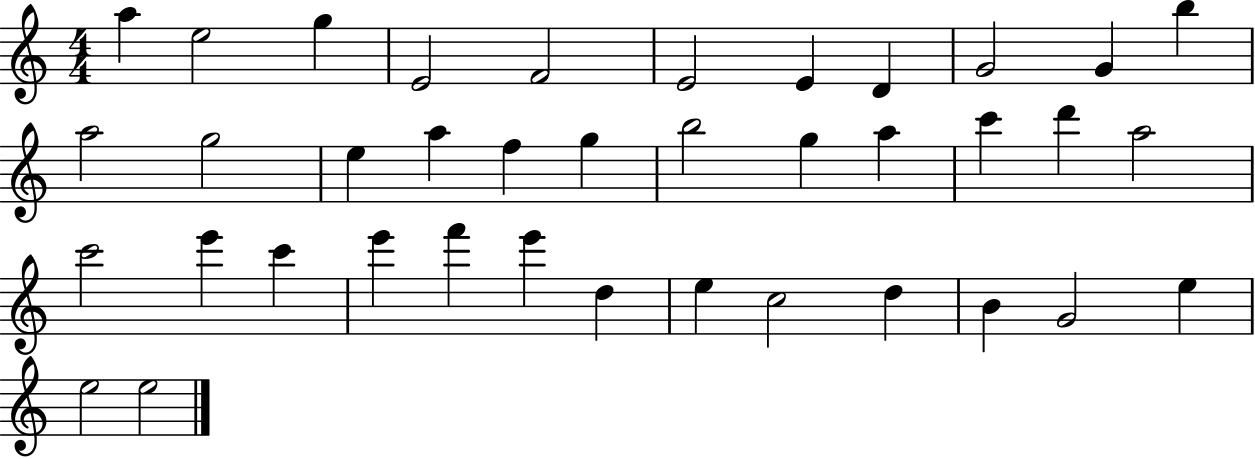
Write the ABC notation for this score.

X:1
T:
M:4/4
L:1/8
K:C
a2 e4 g2 | E4 F4 | E4 E2 D2 | G4 G2 b2 |
a4 g4 | e2 a2 f2 g2 | b4 g2 a2 | c'2 d'2 a4 |
c'4 e'2 c'2 | e'2 f'2 e'2 d2 | e2 c4 d2 | B2 G4 e2 |
e4 e4 |]